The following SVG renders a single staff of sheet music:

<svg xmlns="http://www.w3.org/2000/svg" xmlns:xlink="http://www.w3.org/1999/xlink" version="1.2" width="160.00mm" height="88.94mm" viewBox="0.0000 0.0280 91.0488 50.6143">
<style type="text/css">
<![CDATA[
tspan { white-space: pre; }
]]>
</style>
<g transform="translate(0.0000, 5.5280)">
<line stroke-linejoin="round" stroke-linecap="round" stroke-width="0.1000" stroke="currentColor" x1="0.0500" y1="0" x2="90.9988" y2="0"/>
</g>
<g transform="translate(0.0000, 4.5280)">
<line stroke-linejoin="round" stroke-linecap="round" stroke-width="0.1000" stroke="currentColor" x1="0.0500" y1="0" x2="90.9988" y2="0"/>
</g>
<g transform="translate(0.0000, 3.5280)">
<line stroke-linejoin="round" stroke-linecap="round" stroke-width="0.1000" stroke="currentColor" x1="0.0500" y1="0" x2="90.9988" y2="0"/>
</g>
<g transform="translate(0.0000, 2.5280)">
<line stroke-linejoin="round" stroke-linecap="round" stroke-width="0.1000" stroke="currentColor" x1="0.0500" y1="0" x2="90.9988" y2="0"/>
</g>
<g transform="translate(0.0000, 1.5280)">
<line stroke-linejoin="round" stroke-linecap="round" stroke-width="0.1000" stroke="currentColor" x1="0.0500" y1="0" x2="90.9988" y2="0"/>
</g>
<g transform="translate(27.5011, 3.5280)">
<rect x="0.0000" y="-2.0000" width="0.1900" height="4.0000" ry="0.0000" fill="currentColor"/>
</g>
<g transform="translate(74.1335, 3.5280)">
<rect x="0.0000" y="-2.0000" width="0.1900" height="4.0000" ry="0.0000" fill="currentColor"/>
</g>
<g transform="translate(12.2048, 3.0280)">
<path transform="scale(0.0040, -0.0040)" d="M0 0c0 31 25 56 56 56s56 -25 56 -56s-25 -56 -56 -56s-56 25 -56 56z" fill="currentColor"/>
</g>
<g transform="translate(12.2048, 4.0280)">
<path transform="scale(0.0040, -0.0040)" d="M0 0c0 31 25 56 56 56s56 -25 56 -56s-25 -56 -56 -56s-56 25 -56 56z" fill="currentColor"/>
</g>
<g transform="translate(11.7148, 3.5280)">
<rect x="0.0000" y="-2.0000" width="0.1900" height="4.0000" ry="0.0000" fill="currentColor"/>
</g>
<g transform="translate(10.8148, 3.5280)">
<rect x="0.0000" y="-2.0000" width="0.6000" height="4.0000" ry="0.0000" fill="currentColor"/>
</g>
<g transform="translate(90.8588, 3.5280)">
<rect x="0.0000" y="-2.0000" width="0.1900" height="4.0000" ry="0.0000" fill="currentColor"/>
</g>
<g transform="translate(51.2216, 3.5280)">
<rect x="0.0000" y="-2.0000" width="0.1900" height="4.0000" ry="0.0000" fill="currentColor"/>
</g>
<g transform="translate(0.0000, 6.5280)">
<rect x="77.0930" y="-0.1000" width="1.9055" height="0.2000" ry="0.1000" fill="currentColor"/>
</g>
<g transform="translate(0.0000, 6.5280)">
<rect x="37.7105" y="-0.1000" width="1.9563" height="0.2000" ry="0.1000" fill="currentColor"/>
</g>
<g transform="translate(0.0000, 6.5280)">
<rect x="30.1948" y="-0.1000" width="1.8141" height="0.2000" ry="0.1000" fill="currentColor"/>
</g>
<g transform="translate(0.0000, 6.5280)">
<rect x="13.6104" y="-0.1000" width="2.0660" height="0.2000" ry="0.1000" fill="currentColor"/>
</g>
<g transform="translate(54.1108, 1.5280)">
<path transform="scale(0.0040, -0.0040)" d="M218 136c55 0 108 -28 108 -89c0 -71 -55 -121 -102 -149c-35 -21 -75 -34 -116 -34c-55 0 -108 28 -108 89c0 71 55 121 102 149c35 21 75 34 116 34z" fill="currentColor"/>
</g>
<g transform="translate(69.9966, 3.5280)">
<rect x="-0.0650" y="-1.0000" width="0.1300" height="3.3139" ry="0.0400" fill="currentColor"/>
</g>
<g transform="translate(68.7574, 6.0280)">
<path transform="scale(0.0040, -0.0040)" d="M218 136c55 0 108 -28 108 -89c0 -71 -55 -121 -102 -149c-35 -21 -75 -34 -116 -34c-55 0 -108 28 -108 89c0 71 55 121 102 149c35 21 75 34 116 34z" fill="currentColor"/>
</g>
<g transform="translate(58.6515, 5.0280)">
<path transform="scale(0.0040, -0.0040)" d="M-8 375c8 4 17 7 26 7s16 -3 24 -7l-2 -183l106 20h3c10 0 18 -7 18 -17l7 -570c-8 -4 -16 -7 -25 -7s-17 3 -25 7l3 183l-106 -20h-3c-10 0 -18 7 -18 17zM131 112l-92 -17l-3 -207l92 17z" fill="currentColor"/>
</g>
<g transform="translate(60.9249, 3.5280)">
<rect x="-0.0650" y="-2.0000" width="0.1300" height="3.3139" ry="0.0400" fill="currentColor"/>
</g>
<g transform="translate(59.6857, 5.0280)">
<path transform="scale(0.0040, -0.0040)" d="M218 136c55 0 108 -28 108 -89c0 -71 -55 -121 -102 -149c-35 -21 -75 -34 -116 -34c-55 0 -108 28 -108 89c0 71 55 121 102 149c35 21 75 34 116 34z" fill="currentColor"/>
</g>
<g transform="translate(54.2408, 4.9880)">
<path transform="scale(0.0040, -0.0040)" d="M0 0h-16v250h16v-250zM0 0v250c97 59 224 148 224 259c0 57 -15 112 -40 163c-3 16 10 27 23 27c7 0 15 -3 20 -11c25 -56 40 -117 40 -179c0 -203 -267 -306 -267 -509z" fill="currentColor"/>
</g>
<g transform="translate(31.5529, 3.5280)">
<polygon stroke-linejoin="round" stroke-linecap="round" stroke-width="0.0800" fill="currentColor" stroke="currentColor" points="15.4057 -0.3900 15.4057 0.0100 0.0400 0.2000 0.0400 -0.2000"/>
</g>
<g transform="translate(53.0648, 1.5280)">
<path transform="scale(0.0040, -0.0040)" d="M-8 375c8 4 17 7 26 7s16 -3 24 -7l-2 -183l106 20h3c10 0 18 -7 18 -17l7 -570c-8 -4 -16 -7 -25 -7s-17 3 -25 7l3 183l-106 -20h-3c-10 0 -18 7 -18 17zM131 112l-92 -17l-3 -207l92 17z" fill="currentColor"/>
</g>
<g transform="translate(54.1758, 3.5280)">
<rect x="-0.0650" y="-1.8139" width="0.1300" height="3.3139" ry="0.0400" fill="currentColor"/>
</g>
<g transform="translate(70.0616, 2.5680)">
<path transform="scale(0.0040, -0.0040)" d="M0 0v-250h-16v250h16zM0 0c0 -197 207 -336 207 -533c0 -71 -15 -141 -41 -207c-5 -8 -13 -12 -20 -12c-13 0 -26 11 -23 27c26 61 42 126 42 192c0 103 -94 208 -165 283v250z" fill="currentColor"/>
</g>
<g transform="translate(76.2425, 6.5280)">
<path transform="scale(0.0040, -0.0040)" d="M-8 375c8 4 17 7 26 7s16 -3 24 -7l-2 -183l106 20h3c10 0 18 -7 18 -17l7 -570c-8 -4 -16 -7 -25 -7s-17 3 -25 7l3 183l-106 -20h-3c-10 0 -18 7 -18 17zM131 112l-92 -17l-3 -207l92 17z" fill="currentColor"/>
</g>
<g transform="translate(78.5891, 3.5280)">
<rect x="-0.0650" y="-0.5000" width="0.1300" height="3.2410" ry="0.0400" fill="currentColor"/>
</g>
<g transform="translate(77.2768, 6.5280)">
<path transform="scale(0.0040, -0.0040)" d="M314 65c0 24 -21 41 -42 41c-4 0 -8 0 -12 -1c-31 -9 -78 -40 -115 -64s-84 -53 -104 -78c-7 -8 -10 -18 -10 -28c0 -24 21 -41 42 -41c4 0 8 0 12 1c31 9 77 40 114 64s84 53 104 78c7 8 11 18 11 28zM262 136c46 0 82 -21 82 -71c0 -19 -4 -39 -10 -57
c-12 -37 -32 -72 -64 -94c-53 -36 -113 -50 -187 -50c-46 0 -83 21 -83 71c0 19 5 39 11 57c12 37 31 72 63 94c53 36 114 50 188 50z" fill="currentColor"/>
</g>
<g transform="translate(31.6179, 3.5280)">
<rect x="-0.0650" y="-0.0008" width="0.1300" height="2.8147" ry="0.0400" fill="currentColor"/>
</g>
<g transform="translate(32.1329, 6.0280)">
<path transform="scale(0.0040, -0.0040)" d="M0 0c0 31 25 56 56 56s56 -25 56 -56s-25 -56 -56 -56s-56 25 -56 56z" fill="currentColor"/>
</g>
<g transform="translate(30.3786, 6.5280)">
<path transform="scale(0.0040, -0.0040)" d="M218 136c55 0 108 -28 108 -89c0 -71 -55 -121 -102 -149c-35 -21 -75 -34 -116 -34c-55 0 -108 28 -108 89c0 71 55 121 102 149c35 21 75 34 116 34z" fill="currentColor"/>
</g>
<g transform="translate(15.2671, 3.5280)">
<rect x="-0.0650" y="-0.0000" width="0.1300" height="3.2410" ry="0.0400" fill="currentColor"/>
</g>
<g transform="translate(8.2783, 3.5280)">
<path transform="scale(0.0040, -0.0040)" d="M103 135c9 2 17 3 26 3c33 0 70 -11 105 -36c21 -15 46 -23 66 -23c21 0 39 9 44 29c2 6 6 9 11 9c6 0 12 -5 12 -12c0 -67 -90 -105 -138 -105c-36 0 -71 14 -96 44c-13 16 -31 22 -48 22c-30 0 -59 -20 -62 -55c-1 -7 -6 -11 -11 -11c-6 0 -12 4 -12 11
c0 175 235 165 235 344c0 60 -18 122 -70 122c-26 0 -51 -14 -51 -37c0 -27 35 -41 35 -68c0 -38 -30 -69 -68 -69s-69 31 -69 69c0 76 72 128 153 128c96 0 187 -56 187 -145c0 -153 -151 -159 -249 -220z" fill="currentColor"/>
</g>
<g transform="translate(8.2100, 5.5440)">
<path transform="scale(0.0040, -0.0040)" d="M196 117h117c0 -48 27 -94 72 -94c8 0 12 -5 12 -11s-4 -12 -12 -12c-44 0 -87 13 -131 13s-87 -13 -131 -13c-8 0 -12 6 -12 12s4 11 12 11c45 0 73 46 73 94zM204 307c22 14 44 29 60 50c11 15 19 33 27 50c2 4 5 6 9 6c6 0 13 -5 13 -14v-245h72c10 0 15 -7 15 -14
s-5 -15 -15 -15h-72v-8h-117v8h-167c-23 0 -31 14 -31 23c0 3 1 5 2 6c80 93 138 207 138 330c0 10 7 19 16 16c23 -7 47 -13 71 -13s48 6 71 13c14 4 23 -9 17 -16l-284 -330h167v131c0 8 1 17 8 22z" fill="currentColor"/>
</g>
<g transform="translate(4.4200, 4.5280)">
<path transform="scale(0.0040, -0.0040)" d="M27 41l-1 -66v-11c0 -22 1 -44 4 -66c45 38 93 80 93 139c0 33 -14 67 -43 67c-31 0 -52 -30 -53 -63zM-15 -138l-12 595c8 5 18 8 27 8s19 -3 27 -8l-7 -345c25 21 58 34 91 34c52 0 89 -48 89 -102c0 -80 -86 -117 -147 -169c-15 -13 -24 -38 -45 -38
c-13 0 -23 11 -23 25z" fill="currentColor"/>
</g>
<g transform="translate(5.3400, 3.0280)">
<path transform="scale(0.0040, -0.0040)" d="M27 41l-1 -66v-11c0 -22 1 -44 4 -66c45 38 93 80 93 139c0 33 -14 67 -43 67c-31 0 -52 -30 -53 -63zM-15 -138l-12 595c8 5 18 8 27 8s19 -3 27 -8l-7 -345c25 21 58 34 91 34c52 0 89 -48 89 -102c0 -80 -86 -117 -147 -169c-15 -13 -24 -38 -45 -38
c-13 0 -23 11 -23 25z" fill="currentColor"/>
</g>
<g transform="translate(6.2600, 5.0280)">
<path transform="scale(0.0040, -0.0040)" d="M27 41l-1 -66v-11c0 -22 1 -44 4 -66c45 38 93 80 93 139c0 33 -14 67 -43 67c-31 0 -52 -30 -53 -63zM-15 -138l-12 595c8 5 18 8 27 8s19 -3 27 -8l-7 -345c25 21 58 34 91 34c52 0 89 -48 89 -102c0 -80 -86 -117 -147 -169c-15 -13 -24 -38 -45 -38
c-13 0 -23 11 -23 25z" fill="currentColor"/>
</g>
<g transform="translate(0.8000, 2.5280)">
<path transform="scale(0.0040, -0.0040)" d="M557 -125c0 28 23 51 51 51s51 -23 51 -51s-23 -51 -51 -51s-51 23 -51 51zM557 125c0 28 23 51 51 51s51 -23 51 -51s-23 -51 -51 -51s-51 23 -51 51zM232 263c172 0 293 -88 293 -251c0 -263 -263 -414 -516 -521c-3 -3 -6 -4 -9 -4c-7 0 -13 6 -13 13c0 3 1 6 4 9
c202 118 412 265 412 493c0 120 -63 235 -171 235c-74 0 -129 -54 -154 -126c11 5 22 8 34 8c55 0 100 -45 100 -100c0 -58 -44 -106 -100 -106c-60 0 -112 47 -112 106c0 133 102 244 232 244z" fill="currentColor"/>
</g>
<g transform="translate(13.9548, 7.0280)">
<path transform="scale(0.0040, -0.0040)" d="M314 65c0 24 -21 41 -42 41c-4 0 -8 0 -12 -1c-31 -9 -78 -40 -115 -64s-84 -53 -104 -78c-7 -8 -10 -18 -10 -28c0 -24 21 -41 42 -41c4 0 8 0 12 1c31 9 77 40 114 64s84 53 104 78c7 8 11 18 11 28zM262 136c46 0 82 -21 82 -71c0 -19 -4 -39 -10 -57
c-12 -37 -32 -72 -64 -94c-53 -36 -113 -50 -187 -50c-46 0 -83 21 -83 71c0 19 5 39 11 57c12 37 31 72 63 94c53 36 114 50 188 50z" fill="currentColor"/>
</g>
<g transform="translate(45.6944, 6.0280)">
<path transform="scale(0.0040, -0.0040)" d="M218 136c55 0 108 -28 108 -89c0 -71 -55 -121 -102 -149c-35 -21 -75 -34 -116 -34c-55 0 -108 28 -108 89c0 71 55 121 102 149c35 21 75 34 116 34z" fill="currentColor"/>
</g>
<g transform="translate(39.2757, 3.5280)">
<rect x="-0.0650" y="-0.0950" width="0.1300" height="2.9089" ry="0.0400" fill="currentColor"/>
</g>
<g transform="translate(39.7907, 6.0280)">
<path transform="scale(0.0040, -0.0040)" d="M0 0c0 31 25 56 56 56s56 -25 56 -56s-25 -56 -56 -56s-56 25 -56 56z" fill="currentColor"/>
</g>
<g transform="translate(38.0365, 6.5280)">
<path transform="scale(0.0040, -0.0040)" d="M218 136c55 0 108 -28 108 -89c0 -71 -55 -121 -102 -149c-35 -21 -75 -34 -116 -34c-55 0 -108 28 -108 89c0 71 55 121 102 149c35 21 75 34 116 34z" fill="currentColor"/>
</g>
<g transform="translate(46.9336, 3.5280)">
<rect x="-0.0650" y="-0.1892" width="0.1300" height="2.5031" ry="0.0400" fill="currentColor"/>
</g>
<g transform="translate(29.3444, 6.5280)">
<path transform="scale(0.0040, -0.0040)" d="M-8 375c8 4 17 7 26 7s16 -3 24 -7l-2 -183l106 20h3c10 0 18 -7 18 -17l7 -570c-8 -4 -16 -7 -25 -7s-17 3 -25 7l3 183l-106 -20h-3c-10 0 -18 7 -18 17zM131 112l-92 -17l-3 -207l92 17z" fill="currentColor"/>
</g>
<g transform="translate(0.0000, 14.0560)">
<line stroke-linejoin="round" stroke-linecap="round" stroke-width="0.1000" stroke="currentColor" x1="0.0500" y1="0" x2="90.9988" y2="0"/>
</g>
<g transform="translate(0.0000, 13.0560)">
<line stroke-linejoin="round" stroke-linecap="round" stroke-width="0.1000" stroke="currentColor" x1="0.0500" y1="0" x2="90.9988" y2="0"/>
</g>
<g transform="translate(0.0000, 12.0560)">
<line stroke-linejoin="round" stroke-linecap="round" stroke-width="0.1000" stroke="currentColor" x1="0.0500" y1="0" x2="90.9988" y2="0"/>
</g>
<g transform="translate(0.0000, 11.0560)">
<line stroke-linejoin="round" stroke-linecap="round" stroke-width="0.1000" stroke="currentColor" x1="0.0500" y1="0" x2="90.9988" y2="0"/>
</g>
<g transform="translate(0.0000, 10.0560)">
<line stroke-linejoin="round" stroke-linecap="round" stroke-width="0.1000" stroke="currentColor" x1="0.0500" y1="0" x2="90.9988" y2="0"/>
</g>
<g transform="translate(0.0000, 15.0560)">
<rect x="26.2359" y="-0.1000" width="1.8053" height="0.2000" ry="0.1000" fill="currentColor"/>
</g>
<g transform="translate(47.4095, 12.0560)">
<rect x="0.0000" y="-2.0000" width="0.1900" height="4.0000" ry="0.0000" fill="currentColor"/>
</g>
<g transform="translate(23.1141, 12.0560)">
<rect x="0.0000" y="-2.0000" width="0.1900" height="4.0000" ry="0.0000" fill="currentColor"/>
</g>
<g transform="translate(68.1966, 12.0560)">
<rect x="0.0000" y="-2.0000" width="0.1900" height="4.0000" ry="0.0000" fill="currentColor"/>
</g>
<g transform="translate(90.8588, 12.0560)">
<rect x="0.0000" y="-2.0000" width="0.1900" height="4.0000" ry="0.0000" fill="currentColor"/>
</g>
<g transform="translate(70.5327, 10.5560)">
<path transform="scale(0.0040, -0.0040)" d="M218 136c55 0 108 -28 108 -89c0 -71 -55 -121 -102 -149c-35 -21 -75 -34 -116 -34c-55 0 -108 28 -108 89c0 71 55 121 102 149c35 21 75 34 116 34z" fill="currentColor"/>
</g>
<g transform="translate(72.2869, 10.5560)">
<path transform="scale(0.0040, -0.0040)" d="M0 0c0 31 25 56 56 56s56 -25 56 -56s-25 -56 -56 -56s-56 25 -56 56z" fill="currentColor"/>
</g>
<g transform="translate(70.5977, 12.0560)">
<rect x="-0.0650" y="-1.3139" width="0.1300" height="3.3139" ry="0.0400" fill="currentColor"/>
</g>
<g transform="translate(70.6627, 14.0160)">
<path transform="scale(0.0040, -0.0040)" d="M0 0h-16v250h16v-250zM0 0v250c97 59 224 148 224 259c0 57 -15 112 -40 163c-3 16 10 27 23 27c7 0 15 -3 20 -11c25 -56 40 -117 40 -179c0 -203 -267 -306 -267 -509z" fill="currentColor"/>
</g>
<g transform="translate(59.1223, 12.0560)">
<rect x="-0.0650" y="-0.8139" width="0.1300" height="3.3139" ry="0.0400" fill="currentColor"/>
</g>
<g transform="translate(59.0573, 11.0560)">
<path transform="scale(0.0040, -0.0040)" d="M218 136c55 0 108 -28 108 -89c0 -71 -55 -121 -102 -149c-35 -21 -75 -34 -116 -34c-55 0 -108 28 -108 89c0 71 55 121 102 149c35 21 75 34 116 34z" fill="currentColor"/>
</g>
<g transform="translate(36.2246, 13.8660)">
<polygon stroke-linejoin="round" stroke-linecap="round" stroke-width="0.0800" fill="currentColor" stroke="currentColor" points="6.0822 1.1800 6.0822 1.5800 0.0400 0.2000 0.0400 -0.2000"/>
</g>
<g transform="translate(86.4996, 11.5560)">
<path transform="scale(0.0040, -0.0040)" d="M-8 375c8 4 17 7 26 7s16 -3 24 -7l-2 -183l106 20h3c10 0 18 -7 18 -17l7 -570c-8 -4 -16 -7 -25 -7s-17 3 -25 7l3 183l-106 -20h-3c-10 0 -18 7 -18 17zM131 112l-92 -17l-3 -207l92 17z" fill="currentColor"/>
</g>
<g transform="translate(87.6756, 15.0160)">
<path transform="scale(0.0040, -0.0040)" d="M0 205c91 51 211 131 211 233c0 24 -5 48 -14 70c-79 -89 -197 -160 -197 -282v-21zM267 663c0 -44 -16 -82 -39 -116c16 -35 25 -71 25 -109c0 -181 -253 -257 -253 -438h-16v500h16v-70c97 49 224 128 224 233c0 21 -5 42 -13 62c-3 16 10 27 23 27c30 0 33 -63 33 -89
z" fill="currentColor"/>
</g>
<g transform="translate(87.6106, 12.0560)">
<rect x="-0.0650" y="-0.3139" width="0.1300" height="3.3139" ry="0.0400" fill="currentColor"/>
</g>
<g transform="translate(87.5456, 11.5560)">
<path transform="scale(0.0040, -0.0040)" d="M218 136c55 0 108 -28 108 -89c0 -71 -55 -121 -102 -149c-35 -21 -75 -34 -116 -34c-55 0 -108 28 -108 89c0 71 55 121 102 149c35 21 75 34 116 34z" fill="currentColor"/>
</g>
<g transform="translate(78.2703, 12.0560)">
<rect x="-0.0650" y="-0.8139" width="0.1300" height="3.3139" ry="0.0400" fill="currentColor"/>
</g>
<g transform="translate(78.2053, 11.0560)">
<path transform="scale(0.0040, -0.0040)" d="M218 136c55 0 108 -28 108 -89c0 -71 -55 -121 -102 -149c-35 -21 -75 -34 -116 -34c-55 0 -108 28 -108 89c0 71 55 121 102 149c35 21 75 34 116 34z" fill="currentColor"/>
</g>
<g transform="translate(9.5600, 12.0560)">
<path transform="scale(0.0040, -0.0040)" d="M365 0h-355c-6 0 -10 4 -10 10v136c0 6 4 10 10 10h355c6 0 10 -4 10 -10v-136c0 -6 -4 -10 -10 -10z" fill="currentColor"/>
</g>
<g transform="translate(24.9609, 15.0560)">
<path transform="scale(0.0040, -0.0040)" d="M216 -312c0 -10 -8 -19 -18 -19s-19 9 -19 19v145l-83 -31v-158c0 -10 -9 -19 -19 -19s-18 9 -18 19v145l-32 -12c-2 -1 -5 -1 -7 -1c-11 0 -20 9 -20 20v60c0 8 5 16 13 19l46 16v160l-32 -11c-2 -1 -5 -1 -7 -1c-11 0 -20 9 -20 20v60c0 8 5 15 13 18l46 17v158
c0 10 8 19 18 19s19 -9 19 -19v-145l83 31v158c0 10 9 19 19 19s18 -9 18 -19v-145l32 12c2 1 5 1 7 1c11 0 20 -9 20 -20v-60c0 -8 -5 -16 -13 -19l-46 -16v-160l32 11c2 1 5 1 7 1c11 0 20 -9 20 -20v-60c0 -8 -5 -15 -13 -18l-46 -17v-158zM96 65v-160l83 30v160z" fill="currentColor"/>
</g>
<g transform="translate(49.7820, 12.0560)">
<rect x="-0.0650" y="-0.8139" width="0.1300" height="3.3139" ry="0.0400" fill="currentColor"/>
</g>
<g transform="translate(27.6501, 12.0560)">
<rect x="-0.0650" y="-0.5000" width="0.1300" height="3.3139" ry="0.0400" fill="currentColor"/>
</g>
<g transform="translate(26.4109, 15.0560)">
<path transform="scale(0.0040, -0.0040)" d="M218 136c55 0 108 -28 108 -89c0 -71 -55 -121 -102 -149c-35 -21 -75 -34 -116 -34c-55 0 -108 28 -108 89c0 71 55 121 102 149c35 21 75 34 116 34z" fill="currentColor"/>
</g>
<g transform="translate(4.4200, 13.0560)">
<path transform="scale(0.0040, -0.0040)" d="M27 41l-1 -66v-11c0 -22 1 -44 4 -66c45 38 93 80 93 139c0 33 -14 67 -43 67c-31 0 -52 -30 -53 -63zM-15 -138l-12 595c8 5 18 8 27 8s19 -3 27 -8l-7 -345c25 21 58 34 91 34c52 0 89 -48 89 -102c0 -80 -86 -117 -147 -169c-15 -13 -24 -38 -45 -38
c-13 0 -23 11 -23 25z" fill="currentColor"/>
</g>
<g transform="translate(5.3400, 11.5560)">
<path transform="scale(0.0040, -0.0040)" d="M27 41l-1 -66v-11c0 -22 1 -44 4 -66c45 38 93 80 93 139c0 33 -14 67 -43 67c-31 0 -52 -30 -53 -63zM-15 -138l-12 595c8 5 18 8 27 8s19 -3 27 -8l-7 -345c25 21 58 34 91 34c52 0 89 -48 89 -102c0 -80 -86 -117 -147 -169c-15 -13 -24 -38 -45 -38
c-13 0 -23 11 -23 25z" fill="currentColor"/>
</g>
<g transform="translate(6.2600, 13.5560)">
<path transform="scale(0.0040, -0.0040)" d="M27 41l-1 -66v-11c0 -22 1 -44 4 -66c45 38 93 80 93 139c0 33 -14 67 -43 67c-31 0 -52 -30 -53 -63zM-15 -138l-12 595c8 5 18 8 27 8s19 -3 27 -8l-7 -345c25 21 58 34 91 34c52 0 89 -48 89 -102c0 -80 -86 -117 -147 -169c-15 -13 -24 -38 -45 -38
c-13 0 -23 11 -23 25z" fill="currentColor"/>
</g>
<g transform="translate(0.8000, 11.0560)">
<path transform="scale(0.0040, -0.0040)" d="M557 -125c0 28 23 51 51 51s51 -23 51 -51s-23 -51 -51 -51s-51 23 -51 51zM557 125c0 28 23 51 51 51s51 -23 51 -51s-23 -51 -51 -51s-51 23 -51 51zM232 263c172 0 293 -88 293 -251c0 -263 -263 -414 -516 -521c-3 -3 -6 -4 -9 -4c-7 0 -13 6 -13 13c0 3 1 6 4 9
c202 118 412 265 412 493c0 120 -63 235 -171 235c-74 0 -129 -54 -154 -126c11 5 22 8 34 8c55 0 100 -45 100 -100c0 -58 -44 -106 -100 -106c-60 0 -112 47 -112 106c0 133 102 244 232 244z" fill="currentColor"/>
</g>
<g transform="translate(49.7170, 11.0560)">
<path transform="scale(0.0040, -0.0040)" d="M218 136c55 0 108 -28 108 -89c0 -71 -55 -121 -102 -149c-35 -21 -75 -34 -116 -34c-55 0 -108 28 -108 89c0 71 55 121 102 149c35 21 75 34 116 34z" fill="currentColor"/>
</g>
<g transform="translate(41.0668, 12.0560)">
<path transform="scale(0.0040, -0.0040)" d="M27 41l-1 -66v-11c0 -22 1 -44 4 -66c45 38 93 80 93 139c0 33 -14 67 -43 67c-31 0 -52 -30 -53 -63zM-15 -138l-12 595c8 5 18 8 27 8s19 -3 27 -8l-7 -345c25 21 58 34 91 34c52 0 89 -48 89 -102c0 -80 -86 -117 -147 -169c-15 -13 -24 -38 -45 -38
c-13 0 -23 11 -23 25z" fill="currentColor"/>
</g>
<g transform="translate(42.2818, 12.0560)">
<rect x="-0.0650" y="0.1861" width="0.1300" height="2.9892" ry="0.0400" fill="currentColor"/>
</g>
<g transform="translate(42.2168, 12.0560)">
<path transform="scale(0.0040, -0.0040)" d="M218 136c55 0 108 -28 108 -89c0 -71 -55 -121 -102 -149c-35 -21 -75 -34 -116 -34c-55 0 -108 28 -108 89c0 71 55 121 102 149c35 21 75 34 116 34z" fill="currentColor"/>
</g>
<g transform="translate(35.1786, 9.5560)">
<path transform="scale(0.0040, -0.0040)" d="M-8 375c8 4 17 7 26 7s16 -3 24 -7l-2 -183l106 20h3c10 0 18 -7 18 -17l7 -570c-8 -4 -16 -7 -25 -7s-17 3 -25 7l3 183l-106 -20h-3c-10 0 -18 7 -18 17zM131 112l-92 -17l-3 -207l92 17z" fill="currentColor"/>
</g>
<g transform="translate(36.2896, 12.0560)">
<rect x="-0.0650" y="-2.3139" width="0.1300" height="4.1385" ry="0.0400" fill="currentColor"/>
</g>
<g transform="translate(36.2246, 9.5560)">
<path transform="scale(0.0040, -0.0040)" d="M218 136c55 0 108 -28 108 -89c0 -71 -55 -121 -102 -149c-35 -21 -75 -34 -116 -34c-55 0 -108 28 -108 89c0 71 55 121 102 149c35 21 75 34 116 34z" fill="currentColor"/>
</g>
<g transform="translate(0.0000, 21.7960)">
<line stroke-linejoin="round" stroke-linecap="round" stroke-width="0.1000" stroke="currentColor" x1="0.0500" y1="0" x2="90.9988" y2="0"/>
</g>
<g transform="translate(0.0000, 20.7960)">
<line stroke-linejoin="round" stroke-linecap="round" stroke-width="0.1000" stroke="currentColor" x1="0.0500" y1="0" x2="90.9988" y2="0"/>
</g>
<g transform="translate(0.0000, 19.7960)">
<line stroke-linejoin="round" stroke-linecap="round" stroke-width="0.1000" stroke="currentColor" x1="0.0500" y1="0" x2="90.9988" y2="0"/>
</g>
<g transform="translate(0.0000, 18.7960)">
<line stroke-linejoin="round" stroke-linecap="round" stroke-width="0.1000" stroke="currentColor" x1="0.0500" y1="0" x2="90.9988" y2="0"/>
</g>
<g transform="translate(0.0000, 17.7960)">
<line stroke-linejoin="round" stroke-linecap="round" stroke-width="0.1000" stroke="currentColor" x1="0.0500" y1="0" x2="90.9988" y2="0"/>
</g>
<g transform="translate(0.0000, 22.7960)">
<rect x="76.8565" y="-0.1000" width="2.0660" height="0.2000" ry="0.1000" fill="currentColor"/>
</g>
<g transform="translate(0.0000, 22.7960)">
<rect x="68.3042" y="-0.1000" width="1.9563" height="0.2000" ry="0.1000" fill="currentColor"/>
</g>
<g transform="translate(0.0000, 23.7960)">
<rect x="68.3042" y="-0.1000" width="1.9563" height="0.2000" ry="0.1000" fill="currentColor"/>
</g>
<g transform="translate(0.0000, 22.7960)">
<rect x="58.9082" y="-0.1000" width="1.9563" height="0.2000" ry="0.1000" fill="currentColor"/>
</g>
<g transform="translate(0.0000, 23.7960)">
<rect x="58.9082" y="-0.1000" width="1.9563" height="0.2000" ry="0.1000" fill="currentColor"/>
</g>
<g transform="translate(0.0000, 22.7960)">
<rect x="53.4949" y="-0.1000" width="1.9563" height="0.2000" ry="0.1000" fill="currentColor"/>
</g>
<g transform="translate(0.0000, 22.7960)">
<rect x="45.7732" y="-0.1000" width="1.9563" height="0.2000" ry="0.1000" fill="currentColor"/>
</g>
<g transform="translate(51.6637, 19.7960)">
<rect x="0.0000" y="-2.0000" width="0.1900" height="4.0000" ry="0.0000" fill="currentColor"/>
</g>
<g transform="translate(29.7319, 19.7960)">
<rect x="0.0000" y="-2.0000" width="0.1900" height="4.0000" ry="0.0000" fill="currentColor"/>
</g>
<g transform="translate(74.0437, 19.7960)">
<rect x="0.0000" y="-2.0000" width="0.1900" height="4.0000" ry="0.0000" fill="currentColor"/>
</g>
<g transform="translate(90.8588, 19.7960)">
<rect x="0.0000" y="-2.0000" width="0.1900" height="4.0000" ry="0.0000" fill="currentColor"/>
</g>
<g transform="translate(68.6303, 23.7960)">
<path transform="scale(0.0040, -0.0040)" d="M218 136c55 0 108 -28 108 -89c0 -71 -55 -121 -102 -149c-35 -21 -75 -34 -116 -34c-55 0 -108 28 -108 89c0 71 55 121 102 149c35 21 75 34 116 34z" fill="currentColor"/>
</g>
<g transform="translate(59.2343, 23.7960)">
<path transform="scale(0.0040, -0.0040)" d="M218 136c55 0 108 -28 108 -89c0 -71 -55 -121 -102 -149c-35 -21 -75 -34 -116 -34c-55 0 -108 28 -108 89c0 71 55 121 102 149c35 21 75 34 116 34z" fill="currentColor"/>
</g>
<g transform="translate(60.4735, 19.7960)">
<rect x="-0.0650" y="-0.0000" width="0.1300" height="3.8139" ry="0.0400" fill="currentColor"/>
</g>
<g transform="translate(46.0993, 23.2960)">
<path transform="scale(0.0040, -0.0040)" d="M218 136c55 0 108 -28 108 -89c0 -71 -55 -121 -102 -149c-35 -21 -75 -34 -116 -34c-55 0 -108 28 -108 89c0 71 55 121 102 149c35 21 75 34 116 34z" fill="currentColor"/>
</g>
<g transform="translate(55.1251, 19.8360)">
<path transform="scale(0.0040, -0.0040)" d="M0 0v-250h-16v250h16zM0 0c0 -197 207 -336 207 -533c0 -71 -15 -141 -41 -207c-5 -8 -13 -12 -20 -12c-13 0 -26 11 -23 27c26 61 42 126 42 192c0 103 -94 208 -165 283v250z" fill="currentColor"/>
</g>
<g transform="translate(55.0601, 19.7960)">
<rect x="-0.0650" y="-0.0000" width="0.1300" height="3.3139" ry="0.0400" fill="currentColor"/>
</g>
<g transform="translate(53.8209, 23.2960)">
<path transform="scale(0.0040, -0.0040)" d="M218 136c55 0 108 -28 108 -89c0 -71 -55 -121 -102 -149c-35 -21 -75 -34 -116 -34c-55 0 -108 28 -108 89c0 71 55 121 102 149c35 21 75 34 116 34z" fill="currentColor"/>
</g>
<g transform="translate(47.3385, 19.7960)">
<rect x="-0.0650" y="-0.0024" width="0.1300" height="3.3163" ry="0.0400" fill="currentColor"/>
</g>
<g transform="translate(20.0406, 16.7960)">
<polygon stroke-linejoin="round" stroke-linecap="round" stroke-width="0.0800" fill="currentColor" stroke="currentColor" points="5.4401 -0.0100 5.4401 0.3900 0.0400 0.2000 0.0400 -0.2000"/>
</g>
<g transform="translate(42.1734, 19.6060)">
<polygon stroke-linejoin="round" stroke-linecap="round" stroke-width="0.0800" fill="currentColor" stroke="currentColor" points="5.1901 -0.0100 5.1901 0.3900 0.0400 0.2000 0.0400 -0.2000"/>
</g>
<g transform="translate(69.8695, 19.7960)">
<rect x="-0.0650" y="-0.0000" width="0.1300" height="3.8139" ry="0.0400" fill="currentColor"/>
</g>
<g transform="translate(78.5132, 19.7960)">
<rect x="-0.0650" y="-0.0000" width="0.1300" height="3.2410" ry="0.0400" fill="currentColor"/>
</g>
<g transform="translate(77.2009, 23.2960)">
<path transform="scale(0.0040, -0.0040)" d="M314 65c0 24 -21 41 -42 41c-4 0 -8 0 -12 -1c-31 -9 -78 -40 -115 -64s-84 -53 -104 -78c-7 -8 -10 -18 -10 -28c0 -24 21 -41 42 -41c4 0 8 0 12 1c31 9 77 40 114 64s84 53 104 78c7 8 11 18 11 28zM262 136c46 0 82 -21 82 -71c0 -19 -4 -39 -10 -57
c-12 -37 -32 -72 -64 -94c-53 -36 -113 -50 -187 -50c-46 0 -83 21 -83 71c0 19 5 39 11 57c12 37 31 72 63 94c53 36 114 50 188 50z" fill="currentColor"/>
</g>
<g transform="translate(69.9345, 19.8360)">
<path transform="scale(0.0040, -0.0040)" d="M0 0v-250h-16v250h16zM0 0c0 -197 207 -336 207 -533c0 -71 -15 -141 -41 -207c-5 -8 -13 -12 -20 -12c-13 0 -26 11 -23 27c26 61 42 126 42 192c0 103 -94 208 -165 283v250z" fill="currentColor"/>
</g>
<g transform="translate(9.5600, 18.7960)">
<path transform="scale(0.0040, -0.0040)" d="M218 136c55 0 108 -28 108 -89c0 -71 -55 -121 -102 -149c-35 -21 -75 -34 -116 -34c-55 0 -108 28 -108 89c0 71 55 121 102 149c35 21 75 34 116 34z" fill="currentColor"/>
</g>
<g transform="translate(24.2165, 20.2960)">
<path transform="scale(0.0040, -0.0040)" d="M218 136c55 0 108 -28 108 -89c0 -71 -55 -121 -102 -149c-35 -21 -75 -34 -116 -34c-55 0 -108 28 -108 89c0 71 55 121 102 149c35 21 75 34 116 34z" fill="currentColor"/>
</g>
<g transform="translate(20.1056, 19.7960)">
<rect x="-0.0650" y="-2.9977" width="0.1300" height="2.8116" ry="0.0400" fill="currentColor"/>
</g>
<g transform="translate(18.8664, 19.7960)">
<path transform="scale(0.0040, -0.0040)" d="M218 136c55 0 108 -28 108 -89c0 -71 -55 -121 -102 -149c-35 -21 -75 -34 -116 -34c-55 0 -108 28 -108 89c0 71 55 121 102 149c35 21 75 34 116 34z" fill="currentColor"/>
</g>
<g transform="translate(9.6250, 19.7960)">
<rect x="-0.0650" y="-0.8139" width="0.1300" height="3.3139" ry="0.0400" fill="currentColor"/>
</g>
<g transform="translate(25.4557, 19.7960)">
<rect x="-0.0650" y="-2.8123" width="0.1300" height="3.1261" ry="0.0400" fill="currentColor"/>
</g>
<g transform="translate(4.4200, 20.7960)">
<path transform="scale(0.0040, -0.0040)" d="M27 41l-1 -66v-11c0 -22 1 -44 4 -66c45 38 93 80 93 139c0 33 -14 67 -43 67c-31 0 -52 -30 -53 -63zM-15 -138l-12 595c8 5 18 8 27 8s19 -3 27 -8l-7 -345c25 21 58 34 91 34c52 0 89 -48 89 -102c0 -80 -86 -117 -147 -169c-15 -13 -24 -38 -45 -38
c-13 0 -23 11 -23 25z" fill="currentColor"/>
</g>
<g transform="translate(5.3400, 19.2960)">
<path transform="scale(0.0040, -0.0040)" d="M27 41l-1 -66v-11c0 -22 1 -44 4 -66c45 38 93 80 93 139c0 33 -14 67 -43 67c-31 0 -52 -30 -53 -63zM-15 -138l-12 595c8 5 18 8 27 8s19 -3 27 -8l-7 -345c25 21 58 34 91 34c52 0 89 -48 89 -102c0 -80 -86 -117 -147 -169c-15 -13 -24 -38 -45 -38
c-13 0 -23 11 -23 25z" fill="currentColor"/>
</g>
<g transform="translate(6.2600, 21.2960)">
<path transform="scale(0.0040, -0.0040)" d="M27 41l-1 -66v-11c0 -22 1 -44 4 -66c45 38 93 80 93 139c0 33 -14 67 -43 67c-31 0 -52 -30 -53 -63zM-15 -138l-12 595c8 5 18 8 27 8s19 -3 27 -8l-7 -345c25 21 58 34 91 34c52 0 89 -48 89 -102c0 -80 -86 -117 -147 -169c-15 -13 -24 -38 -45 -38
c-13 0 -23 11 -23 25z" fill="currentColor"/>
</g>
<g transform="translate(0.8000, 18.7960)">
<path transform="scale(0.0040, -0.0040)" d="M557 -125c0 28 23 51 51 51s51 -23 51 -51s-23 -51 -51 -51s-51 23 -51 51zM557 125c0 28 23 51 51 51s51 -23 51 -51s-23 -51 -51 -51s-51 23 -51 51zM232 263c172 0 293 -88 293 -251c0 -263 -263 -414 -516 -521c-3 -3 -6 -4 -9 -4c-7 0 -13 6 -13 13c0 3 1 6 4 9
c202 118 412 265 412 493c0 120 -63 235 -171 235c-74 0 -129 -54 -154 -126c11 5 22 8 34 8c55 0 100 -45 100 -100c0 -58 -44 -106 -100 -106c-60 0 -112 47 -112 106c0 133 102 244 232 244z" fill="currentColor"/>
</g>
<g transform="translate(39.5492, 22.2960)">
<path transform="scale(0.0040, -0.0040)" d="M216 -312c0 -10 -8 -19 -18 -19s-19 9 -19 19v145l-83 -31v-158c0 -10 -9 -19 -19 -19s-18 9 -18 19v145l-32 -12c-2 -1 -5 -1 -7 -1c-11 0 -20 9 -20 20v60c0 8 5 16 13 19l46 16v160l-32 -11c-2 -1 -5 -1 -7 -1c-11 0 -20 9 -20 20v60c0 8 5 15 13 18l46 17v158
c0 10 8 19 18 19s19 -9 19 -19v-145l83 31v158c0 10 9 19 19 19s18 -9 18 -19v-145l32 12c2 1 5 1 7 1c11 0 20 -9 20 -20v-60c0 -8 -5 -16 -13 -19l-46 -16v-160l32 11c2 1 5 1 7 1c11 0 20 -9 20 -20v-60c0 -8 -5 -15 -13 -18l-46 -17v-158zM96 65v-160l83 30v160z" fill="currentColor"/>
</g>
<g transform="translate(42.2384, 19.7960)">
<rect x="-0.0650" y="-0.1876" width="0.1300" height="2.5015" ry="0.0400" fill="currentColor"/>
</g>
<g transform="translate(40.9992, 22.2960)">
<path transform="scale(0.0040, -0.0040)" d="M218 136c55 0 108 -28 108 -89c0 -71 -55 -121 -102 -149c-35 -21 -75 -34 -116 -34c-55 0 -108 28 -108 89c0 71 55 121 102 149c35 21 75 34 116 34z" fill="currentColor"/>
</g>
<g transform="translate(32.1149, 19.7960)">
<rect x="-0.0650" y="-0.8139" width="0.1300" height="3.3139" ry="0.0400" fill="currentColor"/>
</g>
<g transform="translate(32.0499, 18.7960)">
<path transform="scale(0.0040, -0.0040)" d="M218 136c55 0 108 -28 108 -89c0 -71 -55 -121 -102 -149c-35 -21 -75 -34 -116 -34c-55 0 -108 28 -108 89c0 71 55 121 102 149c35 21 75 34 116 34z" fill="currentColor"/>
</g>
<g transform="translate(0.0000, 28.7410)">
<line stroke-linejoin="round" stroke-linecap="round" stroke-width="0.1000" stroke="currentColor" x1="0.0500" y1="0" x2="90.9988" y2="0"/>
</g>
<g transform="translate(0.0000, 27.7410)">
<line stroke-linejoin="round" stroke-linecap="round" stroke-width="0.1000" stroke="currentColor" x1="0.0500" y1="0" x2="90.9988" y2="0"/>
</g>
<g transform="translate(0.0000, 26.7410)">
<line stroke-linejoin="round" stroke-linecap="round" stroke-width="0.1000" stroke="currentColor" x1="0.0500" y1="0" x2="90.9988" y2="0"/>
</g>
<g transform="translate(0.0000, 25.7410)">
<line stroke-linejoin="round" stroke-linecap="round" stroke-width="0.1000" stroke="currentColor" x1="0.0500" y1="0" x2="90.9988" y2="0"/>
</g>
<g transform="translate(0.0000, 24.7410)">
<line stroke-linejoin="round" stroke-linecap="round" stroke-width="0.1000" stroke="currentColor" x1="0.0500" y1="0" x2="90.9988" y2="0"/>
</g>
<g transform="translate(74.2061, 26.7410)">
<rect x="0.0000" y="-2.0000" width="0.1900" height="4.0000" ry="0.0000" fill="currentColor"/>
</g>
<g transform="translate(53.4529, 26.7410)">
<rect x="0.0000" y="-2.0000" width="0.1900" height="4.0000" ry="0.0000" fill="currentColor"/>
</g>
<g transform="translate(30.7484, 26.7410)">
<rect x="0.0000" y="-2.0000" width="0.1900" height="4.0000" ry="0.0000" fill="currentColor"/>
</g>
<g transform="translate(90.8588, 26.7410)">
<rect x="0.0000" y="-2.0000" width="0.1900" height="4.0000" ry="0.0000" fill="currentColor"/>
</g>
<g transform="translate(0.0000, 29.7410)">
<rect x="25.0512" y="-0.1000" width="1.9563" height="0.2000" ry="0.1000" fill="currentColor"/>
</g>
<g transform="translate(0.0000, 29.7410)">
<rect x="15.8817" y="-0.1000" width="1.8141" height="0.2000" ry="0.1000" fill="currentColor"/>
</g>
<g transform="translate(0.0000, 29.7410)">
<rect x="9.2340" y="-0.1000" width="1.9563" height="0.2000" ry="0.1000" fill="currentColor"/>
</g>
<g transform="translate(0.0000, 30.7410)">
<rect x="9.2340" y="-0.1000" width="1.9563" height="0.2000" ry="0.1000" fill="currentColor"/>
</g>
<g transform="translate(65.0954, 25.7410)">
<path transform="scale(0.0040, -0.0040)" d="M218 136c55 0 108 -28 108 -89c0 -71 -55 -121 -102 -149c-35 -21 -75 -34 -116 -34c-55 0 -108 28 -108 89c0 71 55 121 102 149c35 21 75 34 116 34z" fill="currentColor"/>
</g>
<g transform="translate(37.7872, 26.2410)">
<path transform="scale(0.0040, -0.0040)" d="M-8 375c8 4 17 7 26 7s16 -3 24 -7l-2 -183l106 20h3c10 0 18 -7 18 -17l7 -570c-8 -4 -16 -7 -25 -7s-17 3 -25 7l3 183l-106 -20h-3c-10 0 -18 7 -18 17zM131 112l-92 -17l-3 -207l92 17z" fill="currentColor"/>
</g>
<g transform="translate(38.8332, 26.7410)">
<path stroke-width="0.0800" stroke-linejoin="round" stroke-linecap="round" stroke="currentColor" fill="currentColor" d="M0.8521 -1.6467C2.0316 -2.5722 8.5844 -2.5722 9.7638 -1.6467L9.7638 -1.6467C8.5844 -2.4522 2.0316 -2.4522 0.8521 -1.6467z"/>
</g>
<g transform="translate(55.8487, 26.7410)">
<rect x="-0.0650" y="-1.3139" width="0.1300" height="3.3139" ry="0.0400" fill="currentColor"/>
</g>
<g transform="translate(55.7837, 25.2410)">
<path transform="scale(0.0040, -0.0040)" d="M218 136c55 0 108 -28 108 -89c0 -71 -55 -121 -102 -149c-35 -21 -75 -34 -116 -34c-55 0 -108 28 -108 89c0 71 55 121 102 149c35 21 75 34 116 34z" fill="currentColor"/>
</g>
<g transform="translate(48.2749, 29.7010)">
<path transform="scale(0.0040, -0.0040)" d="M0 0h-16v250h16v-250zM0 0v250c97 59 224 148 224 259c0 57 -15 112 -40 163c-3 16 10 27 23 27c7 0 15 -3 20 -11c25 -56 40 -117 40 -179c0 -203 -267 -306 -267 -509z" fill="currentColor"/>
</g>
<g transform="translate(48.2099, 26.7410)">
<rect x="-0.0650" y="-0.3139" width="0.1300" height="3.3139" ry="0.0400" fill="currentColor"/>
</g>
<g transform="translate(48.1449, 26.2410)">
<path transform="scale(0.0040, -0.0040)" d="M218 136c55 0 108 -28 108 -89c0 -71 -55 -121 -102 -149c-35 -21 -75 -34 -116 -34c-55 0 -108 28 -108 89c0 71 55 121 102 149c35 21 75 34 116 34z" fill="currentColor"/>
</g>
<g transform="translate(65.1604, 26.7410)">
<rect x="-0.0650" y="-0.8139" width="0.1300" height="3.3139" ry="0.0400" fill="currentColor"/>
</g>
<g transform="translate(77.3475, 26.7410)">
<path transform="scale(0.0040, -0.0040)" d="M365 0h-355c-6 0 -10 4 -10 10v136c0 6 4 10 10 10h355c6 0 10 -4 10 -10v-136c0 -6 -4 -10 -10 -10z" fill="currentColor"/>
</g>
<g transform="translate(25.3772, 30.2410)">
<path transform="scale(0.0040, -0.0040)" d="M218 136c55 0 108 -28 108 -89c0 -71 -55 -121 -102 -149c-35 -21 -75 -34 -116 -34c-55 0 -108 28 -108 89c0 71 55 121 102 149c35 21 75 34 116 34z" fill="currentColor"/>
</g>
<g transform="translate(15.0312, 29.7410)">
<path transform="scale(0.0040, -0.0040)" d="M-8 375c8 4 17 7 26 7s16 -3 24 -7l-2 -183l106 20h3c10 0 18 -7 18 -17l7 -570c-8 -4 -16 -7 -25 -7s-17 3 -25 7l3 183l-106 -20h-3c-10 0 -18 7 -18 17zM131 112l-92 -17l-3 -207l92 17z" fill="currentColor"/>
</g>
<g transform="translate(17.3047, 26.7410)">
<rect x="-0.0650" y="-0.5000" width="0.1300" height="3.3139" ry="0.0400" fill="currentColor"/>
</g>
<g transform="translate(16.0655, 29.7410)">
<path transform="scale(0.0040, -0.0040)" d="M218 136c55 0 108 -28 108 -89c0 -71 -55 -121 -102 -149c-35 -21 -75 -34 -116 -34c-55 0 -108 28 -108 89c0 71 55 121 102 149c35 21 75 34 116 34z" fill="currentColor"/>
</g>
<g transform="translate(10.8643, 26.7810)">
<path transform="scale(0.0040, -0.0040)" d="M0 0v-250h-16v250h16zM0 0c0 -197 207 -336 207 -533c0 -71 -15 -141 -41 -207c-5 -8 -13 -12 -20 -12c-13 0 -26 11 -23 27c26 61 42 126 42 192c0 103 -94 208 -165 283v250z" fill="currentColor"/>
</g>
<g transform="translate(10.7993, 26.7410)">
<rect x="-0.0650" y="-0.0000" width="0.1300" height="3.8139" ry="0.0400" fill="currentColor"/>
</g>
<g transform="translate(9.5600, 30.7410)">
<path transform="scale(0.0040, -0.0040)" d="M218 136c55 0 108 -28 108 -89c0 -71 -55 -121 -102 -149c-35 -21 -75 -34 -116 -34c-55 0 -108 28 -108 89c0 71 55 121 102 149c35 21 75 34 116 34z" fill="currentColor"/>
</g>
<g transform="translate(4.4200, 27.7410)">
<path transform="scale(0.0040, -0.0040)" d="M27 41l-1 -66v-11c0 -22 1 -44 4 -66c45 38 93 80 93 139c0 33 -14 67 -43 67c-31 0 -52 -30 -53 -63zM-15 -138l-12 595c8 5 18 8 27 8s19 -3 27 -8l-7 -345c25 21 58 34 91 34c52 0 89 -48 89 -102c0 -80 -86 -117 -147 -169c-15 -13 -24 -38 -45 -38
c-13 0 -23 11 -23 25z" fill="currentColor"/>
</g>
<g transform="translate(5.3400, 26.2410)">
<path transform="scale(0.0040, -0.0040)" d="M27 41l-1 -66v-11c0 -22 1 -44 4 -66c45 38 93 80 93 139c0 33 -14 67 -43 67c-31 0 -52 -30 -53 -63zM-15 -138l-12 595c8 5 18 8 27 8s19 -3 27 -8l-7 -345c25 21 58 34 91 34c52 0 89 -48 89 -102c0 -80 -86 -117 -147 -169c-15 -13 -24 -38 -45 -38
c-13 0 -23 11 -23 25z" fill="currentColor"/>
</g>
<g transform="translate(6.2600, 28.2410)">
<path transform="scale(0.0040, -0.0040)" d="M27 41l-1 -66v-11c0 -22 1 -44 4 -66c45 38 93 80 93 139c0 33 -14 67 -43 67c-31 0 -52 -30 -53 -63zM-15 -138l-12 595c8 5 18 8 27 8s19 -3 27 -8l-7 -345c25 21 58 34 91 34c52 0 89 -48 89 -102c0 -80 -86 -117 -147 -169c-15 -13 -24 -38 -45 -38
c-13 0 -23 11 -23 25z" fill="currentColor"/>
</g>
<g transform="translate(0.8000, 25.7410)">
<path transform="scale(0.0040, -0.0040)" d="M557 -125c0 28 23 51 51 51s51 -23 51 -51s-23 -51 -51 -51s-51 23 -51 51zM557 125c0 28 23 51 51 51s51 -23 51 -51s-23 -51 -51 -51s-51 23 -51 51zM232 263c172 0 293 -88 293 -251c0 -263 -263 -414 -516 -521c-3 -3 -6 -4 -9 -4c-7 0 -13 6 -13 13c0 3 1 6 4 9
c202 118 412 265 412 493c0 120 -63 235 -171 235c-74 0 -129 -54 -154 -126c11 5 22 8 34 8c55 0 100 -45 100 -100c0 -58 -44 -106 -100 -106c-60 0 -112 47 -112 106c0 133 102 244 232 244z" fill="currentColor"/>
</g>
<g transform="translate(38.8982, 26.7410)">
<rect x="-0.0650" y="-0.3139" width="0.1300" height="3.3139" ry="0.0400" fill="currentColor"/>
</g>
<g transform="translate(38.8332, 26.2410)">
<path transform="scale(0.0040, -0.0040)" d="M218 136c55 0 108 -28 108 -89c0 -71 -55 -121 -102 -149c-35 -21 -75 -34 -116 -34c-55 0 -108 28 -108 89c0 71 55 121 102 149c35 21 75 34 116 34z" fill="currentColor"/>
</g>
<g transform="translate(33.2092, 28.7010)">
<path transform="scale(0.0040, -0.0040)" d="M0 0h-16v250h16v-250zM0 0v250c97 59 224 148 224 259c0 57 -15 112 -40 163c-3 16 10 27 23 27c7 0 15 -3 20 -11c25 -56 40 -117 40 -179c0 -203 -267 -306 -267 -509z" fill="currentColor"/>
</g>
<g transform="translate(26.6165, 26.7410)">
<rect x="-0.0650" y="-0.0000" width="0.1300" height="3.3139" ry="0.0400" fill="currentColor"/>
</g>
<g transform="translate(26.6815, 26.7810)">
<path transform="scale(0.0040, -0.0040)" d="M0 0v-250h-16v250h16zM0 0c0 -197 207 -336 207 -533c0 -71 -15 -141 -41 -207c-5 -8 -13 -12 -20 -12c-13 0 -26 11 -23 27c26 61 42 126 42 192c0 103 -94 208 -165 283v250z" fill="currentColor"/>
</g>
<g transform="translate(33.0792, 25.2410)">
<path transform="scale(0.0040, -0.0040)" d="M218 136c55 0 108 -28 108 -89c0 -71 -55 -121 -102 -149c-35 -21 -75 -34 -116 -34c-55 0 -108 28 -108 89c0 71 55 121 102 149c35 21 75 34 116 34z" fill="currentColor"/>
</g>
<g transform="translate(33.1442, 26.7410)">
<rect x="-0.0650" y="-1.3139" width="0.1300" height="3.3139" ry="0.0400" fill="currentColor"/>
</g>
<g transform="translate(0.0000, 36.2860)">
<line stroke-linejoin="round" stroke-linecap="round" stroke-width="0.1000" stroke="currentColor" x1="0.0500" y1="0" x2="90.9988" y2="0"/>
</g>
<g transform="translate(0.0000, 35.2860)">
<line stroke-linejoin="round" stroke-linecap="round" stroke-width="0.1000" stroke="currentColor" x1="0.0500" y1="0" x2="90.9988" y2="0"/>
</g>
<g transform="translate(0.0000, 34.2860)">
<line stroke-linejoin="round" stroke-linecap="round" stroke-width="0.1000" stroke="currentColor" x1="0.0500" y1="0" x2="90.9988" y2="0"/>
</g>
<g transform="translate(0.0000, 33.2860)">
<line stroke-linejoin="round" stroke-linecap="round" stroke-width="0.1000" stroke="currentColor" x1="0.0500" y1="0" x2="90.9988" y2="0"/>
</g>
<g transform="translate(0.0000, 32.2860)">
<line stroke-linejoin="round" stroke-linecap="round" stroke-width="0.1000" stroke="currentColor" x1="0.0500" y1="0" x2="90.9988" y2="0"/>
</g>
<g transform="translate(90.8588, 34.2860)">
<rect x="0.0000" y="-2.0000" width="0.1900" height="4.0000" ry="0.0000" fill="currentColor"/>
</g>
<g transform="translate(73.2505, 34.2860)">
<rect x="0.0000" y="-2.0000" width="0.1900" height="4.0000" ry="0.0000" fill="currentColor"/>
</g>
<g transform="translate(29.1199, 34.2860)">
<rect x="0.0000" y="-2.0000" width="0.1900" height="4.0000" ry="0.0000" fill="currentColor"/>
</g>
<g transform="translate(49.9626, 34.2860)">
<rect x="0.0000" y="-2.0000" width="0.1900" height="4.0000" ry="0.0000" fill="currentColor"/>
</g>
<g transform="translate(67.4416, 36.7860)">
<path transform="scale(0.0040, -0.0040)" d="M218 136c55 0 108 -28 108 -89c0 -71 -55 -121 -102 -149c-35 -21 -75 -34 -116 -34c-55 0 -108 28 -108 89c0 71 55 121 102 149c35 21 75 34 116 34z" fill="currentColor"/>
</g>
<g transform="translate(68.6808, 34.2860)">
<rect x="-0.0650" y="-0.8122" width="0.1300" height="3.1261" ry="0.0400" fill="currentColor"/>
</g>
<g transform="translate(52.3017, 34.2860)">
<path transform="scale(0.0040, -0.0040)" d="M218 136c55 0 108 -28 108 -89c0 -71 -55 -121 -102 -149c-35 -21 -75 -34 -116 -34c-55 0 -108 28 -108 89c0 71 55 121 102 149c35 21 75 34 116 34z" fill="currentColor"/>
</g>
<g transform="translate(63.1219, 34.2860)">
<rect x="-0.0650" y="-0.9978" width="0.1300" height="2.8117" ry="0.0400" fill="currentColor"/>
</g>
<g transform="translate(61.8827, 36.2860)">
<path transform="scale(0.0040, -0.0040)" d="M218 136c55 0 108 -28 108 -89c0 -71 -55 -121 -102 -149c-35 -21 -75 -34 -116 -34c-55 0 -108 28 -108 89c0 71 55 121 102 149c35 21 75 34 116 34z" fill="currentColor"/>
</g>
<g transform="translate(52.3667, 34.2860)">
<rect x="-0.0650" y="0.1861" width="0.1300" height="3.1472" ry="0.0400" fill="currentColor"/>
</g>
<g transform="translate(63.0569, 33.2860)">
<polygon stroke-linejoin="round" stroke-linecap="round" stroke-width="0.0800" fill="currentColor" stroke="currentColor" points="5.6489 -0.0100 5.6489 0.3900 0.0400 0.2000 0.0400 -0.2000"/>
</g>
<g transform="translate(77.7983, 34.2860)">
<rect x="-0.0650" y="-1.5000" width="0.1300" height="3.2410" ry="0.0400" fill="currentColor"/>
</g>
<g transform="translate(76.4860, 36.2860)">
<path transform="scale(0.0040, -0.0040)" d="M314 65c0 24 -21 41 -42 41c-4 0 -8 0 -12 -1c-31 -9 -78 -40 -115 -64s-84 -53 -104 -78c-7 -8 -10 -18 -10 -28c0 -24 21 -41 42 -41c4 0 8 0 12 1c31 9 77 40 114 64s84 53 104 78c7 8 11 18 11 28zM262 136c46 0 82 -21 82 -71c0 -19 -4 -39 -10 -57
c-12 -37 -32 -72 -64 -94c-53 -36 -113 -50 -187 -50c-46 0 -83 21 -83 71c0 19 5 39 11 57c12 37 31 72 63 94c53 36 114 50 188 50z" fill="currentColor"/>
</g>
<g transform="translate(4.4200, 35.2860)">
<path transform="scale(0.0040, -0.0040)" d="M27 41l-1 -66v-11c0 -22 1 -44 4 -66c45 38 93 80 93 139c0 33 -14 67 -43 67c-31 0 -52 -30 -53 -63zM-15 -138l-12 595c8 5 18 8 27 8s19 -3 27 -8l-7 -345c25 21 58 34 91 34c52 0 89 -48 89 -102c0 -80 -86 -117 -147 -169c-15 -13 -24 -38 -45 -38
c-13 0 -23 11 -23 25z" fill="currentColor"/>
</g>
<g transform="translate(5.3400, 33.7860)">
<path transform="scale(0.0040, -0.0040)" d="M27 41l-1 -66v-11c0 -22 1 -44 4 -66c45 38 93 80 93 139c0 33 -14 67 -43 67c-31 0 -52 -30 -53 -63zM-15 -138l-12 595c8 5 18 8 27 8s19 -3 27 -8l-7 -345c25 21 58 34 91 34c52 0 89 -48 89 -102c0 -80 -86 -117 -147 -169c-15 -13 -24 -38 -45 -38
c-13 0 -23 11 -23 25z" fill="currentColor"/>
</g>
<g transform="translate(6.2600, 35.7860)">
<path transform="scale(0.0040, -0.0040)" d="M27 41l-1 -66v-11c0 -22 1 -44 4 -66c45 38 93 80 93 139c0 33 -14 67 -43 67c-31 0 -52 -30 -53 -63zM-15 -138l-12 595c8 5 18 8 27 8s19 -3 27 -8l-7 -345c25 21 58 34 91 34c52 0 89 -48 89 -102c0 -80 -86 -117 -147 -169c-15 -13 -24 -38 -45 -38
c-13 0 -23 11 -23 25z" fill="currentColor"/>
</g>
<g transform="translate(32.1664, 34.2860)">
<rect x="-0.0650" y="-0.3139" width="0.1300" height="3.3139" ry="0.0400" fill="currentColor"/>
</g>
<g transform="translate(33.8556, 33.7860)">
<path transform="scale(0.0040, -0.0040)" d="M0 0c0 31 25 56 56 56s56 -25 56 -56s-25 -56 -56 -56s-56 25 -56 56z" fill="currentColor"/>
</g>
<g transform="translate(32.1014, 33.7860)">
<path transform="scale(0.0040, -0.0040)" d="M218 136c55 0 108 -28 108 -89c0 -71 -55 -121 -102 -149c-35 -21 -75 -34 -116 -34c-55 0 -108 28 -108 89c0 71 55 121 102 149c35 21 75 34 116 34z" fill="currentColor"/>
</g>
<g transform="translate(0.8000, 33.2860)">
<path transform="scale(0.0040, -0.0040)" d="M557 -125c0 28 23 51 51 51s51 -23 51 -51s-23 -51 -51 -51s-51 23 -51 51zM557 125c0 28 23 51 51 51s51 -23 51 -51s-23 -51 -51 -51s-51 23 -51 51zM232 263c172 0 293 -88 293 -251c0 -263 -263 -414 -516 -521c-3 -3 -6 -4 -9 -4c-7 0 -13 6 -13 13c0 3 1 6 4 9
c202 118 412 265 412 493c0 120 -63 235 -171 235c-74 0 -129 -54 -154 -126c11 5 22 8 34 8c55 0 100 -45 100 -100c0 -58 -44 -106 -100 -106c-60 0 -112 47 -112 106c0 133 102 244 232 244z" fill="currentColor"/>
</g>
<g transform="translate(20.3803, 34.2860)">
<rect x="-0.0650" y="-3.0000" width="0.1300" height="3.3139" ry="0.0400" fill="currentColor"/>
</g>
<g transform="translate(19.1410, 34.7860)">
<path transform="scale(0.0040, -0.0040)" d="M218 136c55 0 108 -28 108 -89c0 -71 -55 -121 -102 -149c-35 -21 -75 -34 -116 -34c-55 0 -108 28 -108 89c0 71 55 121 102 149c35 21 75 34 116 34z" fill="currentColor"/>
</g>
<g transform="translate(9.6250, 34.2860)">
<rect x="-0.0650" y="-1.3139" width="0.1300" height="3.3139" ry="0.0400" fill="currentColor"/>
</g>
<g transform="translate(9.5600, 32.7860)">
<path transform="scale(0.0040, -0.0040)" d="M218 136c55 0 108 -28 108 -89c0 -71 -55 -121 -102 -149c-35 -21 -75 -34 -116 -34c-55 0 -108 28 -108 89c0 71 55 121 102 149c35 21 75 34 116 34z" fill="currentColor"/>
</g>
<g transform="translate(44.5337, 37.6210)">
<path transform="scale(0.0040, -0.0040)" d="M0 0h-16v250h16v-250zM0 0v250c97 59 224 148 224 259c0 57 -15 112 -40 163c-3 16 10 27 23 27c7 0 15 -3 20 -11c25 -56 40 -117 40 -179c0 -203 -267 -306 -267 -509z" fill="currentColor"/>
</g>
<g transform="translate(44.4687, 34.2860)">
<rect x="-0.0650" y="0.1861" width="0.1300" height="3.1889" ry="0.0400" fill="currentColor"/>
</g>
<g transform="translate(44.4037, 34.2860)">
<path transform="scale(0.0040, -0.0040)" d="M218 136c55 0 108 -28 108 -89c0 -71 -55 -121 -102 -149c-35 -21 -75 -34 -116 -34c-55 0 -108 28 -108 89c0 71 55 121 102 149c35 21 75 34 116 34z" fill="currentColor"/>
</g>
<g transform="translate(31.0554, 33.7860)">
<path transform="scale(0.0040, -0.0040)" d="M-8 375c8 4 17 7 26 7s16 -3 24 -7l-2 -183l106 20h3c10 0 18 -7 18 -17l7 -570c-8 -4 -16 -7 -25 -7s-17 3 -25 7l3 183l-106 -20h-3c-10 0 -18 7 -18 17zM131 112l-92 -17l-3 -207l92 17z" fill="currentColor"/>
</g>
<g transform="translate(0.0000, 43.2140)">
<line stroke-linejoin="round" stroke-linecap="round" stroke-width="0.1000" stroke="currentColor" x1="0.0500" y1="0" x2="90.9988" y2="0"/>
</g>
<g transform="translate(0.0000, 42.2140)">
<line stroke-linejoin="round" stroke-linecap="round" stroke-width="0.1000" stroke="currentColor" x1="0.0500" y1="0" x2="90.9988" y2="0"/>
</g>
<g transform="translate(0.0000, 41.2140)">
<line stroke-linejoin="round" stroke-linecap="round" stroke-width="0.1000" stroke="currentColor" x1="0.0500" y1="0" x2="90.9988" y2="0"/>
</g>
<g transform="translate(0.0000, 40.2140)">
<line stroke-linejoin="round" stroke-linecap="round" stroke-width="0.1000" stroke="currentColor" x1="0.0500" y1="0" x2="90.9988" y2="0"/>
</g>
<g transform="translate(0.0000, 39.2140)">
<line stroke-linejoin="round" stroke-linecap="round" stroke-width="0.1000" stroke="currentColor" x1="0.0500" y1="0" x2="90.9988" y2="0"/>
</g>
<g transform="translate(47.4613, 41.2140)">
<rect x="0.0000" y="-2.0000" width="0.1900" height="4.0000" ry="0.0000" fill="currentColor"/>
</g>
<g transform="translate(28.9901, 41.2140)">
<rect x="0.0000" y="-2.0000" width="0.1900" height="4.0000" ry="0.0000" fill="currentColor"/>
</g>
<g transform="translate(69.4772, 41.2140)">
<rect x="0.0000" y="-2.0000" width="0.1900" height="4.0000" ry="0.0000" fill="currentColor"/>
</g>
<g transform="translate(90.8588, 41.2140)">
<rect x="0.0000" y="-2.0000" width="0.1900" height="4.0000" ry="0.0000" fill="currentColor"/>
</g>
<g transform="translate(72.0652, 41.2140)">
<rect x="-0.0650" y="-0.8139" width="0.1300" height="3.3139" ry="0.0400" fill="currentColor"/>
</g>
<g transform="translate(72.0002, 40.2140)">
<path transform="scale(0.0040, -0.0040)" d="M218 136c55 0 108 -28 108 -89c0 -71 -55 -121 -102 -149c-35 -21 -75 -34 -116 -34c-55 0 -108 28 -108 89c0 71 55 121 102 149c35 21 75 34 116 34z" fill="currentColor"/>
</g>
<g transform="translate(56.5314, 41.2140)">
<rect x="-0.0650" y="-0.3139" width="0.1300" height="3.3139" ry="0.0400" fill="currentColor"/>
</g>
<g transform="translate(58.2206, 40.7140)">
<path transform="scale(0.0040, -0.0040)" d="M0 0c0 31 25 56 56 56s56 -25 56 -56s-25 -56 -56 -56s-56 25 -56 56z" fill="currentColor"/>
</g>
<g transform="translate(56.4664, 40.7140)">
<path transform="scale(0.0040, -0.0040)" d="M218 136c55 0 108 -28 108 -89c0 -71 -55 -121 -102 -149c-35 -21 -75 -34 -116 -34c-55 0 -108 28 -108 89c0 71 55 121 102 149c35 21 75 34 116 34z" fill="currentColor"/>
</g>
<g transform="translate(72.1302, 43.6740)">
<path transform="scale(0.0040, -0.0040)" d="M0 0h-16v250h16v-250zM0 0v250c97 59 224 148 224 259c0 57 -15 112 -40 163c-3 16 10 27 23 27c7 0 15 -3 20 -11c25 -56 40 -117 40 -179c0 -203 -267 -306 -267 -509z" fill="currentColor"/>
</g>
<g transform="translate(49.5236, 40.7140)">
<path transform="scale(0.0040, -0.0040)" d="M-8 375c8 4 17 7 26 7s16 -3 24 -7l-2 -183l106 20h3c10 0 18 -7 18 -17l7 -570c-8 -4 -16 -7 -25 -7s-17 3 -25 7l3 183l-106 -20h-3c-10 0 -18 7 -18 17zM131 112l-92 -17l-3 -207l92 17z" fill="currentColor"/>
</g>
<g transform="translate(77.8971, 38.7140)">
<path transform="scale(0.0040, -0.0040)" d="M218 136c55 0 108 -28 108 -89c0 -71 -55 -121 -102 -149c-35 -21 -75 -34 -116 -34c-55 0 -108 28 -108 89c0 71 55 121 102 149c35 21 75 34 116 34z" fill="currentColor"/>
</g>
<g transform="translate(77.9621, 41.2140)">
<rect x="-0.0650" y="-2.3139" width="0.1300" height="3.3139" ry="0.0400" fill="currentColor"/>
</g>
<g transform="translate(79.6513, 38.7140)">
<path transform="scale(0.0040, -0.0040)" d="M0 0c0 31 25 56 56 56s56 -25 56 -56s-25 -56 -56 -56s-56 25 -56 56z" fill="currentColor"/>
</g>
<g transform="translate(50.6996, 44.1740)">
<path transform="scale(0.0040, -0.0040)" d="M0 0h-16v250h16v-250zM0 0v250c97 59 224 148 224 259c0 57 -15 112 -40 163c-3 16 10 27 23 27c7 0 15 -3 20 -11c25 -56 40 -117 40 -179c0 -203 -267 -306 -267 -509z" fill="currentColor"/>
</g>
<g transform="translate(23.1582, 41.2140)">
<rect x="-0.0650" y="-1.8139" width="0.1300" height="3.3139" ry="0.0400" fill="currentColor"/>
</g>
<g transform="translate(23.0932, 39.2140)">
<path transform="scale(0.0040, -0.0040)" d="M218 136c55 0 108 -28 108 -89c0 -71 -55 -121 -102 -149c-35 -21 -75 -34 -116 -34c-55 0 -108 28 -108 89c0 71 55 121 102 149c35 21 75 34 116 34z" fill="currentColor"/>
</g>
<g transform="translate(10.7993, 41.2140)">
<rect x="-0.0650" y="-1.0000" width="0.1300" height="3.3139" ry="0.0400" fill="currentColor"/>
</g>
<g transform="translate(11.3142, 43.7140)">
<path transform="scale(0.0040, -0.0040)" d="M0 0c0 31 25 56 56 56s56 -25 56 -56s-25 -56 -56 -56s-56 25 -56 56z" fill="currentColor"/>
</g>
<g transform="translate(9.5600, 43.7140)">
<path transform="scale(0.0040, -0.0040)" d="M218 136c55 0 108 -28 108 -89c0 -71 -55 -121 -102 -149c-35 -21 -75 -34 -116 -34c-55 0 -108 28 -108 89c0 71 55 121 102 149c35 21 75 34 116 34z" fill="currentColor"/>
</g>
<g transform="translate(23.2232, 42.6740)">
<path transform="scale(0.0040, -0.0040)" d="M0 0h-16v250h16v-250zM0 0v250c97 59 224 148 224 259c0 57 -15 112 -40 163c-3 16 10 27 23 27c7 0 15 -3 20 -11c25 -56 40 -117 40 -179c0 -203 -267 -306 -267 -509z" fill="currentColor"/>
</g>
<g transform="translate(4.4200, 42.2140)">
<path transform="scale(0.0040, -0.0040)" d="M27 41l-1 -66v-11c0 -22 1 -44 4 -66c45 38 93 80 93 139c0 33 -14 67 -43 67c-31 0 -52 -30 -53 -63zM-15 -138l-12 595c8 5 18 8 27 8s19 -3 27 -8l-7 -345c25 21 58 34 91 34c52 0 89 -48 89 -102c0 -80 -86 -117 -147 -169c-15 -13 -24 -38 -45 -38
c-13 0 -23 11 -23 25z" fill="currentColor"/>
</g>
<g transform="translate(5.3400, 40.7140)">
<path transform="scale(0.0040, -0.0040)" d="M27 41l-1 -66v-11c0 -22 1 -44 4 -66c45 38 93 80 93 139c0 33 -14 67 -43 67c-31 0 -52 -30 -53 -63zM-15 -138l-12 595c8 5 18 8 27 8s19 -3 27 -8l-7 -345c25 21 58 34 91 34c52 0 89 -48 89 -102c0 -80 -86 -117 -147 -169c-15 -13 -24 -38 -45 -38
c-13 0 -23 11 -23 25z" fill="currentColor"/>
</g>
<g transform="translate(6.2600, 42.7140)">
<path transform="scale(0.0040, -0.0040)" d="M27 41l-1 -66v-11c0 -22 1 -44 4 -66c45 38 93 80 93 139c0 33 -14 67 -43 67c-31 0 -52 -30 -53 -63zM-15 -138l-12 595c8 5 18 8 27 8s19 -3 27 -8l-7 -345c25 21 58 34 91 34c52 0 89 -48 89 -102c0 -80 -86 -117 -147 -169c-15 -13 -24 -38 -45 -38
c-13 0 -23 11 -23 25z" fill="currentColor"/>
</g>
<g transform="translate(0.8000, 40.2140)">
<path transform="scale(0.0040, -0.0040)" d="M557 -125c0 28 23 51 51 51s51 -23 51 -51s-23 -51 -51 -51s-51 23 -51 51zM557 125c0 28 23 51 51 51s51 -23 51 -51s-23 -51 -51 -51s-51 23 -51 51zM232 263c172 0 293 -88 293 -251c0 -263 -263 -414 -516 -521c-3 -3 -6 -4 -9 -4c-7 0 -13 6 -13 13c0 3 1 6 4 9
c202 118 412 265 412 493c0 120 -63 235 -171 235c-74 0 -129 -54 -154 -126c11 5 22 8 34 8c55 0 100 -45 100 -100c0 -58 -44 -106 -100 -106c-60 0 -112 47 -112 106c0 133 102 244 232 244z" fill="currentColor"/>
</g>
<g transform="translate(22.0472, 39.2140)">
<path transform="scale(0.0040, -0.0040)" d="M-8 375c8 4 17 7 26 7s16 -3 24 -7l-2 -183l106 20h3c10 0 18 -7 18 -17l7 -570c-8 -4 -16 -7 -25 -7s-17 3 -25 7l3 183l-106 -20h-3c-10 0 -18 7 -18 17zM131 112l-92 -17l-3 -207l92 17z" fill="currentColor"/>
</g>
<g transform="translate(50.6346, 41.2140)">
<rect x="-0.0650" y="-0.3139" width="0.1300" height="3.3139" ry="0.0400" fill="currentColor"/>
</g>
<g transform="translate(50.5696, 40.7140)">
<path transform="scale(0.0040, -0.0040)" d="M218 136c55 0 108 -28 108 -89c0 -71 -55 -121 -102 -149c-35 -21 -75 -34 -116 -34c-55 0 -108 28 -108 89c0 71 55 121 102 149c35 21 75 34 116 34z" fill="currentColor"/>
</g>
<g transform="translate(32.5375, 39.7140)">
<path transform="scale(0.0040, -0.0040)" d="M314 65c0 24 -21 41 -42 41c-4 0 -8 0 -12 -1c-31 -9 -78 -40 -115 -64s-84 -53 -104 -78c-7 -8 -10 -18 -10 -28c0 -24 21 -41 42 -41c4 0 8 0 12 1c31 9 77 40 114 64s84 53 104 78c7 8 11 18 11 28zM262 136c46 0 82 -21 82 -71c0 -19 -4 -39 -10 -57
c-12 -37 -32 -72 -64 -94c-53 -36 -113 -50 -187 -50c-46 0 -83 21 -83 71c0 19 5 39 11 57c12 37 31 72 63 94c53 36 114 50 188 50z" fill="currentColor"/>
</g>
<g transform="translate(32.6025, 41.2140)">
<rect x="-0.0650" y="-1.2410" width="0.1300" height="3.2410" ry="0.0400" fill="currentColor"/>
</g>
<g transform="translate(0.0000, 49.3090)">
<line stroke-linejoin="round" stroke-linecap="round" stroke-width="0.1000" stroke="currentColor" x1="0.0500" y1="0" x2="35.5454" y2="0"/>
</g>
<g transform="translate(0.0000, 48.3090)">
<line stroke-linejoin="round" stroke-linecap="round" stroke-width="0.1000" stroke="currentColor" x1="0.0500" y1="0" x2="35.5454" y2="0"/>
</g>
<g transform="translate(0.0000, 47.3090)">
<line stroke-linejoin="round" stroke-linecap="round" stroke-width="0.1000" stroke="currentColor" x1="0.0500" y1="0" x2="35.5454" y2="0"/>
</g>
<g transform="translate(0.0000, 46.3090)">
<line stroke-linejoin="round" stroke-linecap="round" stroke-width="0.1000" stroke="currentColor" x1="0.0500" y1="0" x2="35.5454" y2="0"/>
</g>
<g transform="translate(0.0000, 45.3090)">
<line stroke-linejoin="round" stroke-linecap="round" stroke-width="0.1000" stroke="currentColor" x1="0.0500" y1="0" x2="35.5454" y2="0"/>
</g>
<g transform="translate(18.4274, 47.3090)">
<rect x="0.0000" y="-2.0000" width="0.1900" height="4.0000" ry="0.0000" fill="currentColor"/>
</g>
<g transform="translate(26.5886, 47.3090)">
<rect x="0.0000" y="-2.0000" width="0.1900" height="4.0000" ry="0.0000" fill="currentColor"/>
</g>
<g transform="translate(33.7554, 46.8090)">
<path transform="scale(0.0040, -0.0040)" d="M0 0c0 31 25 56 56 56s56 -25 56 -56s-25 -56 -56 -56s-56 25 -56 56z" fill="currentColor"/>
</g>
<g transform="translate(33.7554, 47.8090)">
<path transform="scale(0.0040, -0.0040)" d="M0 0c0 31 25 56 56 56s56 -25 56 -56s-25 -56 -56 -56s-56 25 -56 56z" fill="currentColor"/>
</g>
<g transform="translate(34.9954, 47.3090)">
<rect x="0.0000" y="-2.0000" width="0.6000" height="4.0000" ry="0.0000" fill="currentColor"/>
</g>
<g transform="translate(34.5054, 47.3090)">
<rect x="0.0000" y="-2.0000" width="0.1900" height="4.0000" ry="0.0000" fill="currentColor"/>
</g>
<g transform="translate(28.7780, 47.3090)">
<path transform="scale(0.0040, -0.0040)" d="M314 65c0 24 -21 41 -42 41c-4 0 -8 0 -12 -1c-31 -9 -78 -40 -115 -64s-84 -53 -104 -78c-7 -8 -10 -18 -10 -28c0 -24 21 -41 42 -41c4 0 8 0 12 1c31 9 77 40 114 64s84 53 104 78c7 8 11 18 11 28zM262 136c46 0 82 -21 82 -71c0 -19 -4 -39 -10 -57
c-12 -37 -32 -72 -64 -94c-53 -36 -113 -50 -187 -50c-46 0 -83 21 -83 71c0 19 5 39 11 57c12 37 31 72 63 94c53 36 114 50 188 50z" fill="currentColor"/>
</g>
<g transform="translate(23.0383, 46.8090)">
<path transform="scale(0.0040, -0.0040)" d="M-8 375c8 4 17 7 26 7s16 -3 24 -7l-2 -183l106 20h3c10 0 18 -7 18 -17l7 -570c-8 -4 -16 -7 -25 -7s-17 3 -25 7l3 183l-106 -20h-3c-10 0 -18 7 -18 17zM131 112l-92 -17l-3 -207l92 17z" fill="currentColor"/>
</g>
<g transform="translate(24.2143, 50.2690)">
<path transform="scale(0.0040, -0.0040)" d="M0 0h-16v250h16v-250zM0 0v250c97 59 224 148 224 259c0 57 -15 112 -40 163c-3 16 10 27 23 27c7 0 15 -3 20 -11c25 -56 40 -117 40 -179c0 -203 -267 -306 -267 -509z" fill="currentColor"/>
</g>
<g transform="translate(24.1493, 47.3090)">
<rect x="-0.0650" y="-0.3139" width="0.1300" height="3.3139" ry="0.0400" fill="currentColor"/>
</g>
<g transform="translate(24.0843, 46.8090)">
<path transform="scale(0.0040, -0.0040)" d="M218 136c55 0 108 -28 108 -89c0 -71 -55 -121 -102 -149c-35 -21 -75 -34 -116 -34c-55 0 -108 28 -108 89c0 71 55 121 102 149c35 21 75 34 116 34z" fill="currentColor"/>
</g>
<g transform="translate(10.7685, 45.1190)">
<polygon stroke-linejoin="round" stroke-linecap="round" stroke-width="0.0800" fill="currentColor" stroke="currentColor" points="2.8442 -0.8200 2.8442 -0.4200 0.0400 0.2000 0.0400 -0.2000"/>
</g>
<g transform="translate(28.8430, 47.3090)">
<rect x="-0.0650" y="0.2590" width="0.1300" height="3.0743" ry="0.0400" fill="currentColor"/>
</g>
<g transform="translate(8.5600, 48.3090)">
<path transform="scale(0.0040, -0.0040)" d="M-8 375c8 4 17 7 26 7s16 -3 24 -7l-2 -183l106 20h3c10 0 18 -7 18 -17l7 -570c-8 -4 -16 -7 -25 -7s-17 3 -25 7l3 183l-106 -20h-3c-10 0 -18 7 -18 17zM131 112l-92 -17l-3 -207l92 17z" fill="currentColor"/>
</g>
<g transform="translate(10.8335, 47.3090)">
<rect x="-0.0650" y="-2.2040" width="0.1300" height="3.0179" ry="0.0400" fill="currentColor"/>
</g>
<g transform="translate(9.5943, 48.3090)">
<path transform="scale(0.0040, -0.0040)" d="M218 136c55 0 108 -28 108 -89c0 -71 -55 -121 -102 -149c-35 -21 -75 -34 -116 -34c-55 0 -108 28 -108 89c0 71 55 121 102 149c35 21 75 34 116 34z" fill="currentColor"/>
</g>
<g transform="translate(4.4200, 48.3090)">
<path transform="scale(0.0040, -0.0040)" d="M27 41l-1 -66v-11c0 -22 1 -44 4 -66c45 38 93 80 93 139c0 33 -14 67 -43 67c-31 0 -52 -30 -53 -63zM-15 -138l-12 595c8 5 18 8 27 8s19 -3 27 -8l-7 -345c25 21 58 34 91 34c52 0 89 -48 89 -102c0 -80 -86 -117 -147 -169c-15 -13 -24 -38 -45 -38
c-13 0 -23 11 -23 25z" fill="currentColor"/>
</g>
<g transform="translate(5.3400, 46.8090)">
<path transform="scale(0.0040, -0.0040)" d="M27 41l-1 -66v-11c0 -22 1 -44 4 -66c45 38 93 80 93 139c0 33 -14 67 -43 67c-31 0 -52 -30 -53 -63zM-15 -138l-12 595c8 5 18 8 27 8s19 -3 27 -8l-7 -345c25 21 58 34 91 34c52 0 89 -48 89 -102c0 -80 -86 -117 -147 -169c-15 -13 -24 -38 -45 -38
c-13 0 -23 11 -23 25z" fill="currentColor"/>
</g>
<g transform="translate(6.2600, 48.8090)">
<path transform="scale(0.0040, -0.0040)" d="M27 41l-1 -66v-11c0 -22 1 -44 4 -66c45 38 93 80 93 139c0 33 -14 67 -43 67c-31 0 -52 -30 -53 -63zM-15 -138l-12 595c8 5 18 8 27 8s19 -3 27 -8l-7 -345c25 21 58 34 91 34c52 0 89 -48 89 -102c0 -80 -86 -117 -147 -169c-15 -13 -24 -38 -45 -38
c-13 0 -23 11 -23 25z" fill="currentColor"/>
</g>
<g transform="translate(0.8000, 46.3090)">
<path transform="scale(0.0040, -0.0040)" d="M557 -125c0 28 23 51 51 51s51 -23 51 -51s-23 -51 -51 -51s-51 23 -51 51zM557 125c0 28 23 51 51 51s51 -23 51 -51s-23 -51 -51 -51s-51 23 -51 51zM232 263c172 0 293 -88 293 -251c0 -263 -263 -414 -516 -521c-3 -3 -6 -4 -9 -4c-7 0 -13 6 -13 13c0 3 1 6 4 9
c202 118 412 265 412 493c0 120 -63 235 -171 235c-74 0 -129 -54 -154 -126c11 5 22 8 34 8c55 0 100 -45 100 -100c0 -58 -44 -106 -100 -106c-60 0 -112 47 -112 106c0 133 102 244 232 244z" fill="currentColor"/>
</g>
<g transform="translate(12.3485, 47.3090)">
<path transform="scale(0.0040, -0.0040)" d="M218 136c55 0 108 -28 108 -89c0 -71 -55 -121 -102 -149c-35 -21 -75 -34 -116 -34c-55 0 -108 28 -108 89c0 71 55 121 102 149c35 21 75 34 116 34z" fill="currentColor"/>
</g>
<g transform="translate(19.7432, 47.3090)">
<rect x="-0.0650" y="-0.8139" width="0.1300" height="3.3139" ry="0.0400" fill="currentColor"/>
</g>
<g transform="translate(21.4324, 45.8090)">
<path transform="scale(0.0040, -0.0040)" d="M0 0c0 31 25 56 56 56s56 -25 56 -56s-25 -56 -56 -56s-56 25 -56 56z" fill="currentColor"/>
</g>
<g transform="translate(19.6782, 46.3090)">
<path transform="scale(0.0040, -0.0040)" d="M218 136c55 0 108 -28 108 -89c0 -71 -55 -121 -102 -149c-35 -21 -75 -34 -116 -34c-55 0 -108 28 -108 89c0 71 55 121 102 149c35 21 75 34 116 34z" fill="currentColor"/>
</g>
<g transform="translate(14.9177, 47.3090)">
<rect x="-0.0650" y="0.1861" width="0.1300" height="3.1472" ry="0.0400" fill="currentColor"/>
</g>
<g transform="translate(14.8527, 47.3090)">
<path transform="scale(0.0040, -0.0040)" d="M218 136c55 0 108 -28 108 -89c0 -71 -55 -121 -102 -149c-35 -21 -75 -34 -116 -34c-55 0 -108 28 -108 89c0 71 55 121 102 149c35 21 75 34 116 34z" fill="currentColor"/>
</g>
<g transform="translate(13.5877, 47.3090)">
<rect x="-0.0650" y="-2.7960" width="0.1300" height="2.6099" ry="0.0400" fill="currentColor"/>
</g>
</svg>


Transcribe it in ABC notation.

X:1
T:
M:2/4
L:1/8
K:Eb clef=bass
|: D,,4 | =E,,3/2 =E,,3/2 F,, | =A, =A,,2 F,, | =E,,4 |
z4 | ^E,,2 =B, _D, | F,2 F,2 | G,3/2 F,2 =E,/2 |
F,2 D, C, | F,2 ^F,, D,, | D,, C,,2 C,, | D,,4 |
C,, =E,,2 D,, | G, =E,2- =E, | G,2 F,2 | z4 |
G,2 C,2 | =E,3 D, | D,2 G,, F,, | G,,4 |
F,,3 =A, | G,4 | =E, =E,3 | F, B,3 |
=B,, D, D,2 | F,3 =E, | D,4 :|